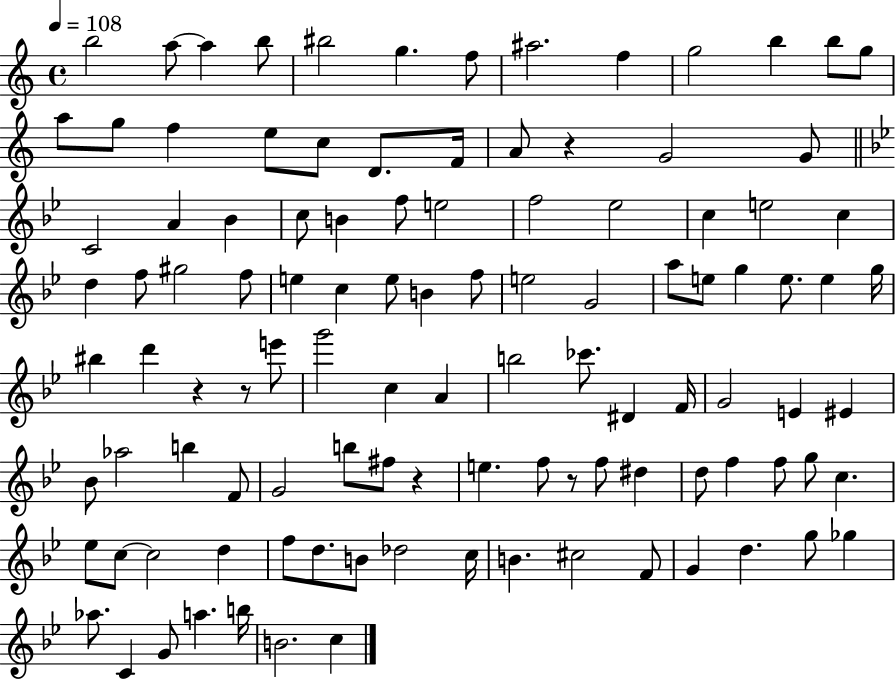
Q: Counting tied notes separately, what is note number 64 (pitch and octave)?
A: E4